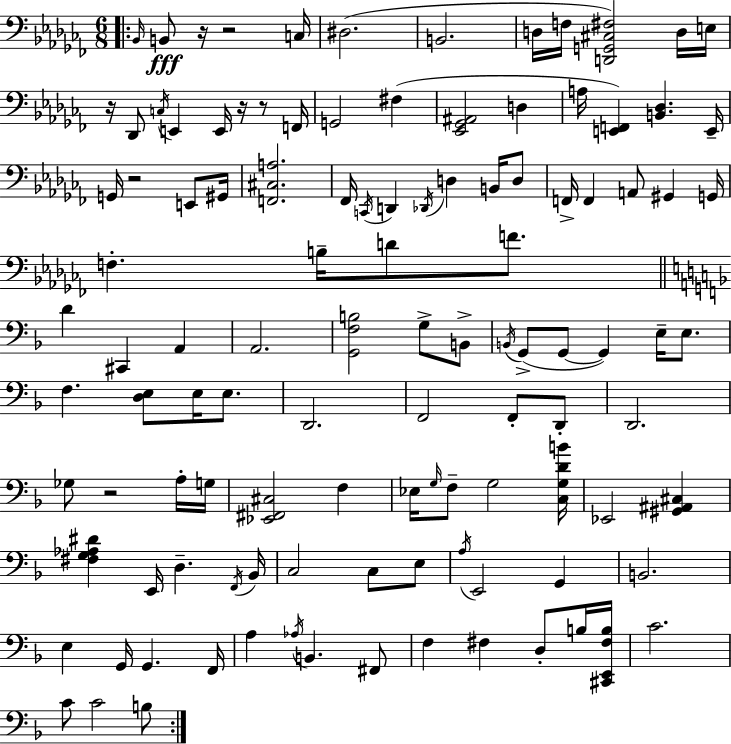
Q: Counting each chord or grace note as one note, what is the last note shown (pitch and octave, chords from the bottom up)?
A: B3